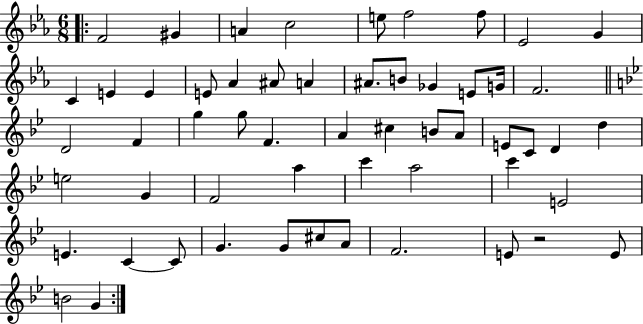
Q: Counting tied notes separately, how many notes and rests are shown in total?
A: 56